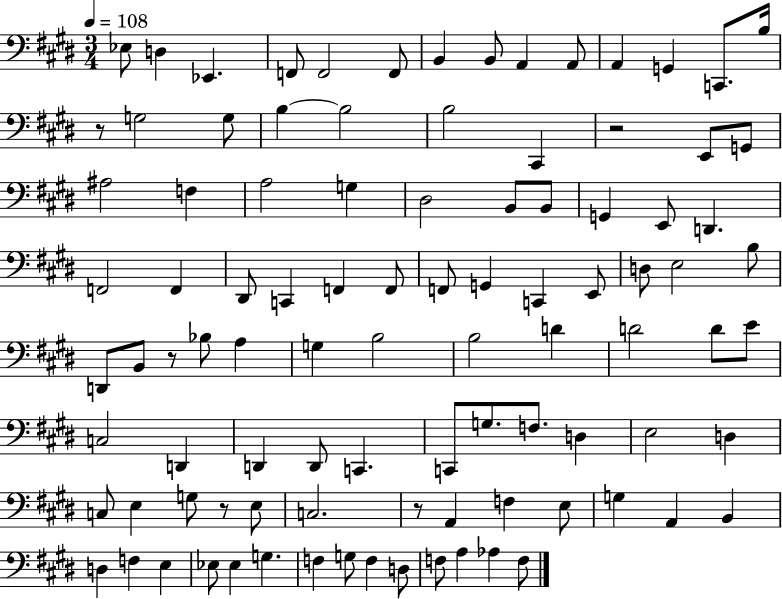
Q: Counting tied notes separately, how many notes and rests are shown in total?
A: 97